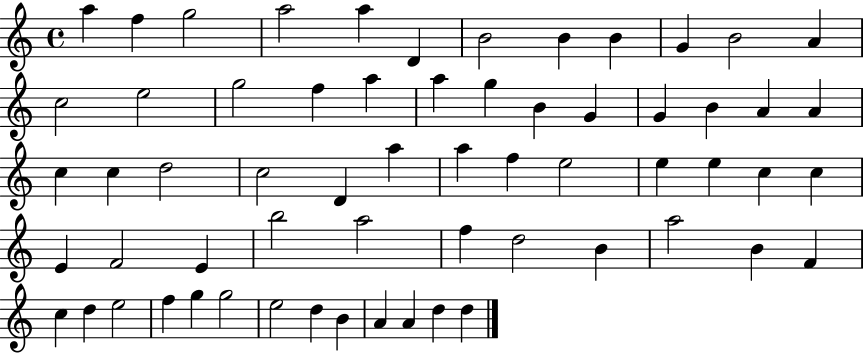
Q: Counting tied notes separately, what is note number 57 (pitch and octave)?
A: D5